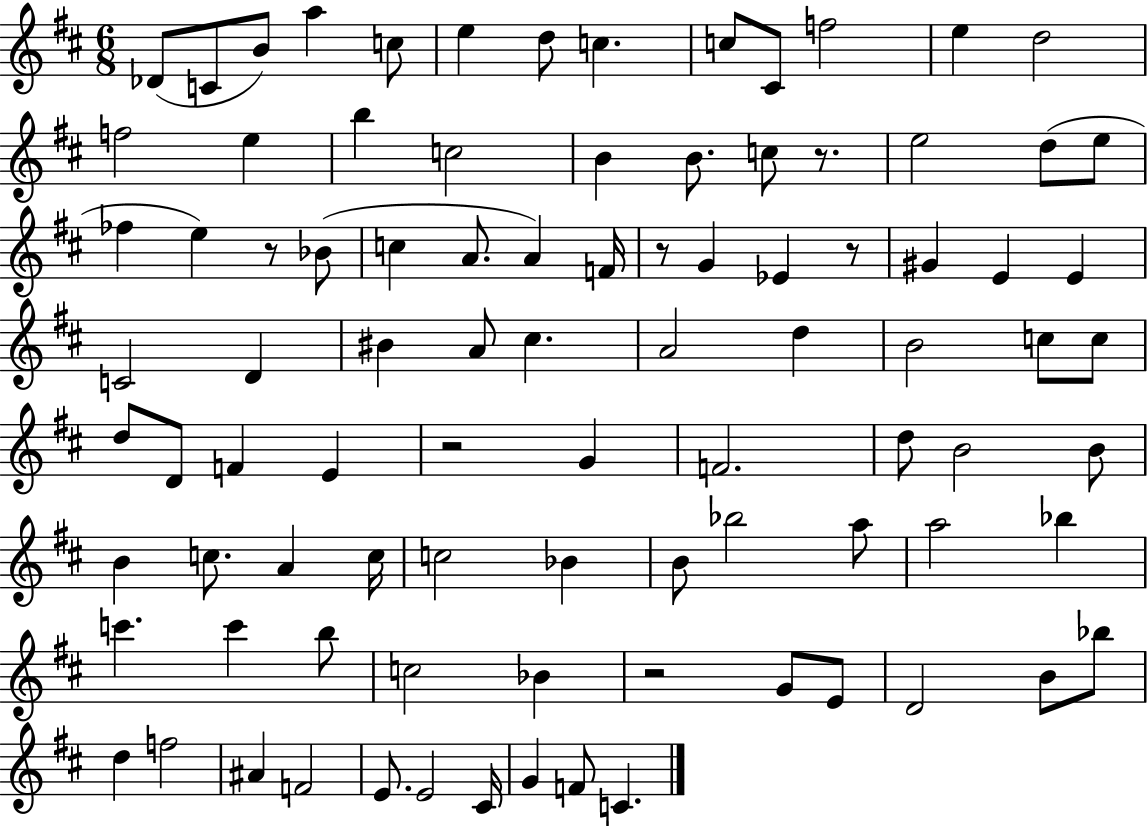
{
  \clef treble
  \numericTimeSignature
  \time 6/8
  \key d \major
  des'8( c'8 b'8) a''4 c''8 | e''4 d''8 c''4. | c''8 cis'8 f''2 | e''4 d''2 | \break f''2 e''4 | b''4 c''2 | b'4 b'8. c''8 r8. | e''2 d''8( e''8 | \break fes''4 e''4) r8 bes'8( | c''4 a'8. a'4) f'16 | r8 g'4 ees'4 r8 | gis'4 e'4 e'4 | \break c'2 d'4 | bis'4 a'8 cis''4. | a'2 d''4 | b'2 c''8 c''8 | \break d''8 d'8 f'4 e'4 | r2 g'4 | f'2. | d''8 b'2 b'8 | \break b'4 c''8. a'4 c''16 | c''2 bes'4 | b'8 bes''2 a''8 | a''2 bes''4 | \break c'''4. c'''4 b''8 | c''2 bes'4 | r2 g'8 e'8 | d'2 b'8 bes''8 | \break d''4 f''2 | ais'4 f'2 | e'8. e'2 cis'16 | g'4 f'8 c'4. | \break \bar "|."
}